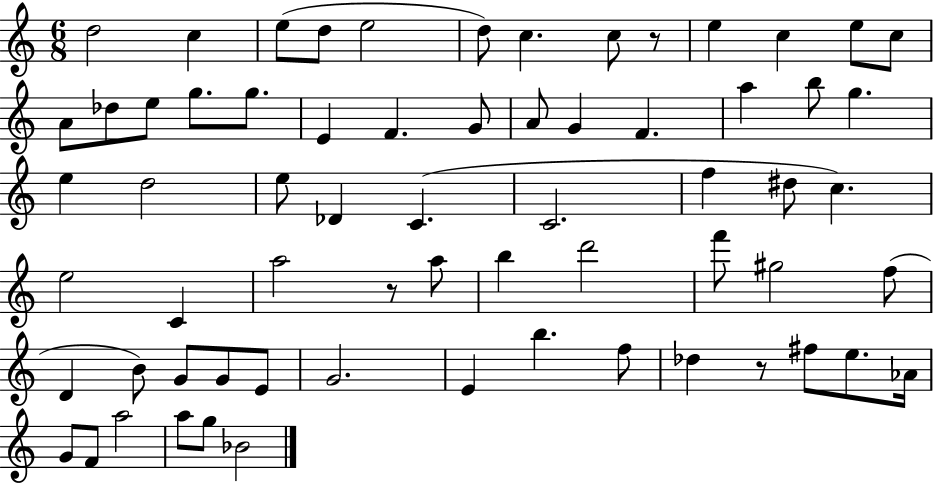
X:1
T:
M:6/8
L:1/8
K:C
d4 c2 | (e d e4 | d) c3 c z | e2 c2 e c |
A _d e g3/2 g3/2 | E2 F3 G | A G2 F3 | a2 b g3 |
e2 d4 | e _D2 (C3 | C6 | f2 ^d c3) |
e4 C2 | a4 z a | b2 d'4 | f' ^g4 (f |
D2 B) G G E | G6 | E2 b3 f | _d2 z ^f e3/2 _A/2 |
G F a4 | a g _B4 |]